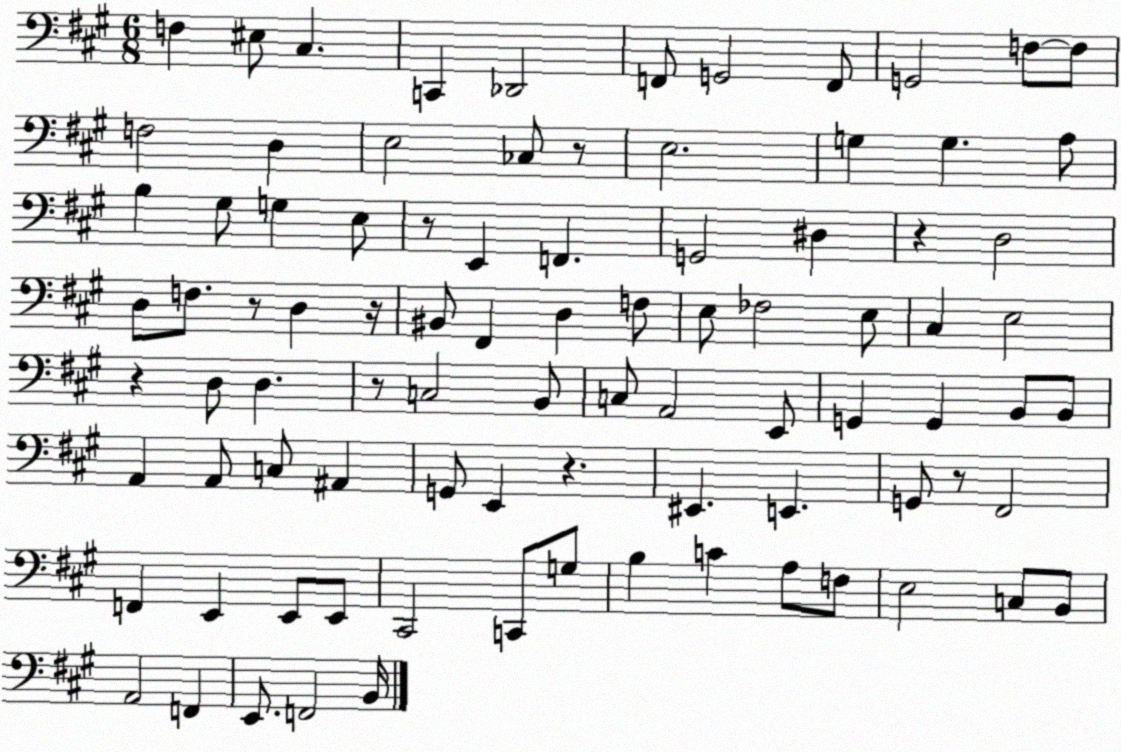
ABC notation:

X:1
T:
M:6/8
L:1/8
K:A clef=bass
=F,2 ^E, C,3 | =C,,2 _D,,4 | =F,, =G,,4 =F,, | =G,,4 =F,- =F, |
=F,4 D,2 | E,4 _C, z | E,6 | =G,2 =G,3 A, |
B,2 G, =G,2 E, | z E,,2 =F,,3 | =G,,4 ^D,2 | z2 D,4 |
D, =F,3/2 z D,2 z/2 | ^B,, F,,2 D,2 =F, | E, _F,4 E, | C,2 E,4 |
z2 D, D,3 | z =C,4 B,, | =C, A,,4 E,, | =G,,2 =G,,2 B,, B,, |
A,,2 A,, =C, ^A,,2 | =G,, E,,2 z3 | ^E,,3 =E,,3 | =G,, z F,,4 |
=F,,2 E,,2 E,, E,, | C,,4 =C,, =G, | B,2 =C2 A, =F, | E,4 =C, B,, |
A,,4 =F,,2 | E,,3/2 =F,,4 B,,/2 |]